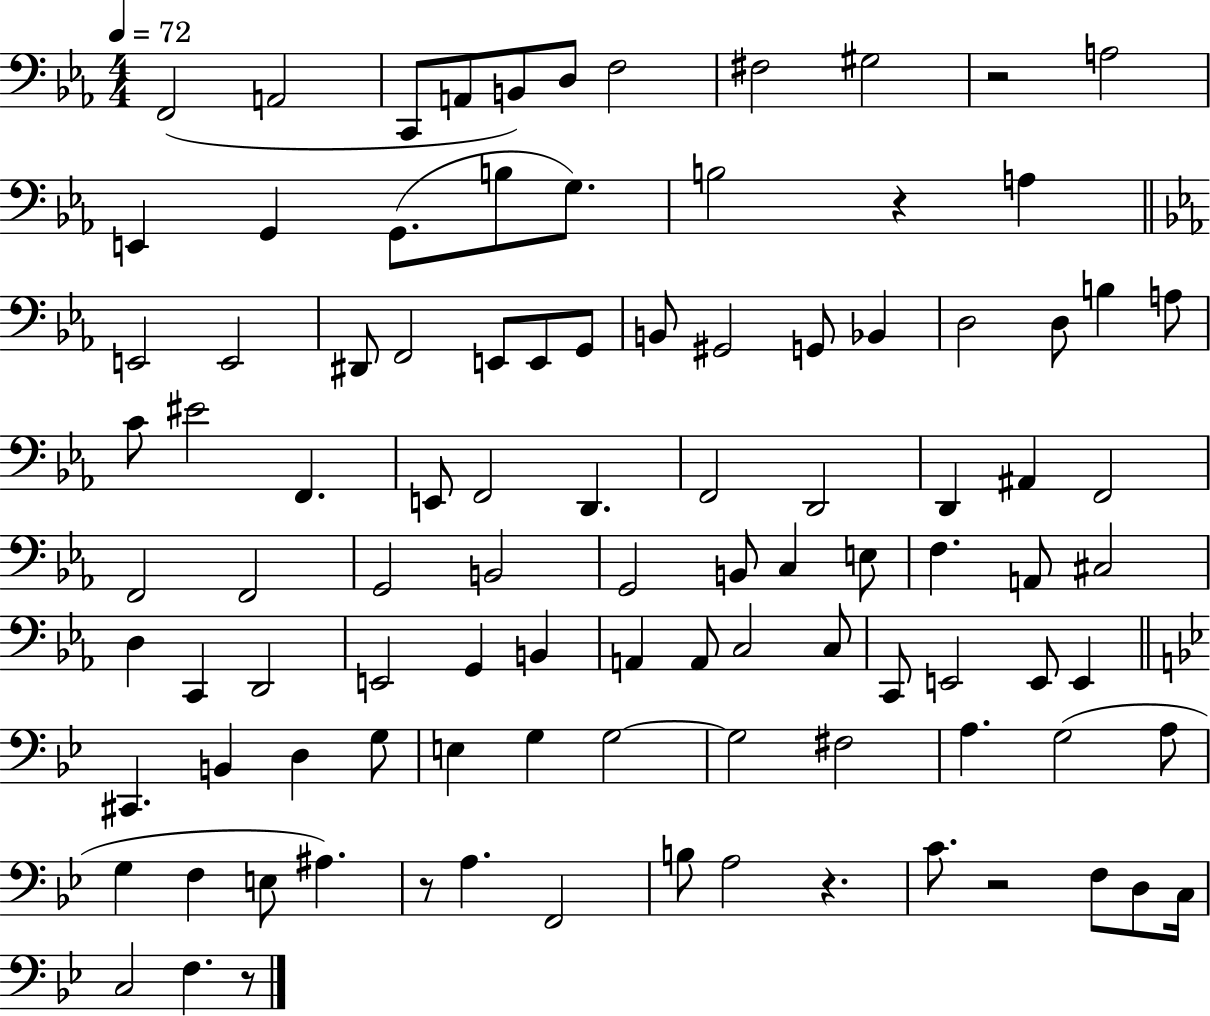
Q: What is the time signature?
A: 4/4